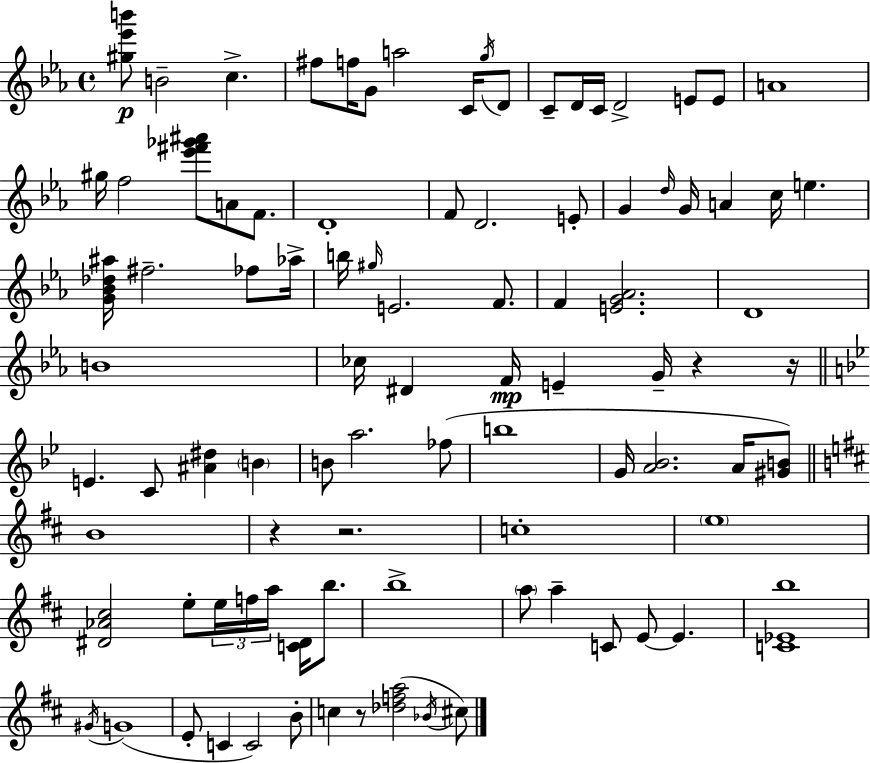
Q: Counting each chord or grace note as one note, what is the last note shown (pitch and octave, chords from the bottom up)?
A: C#5